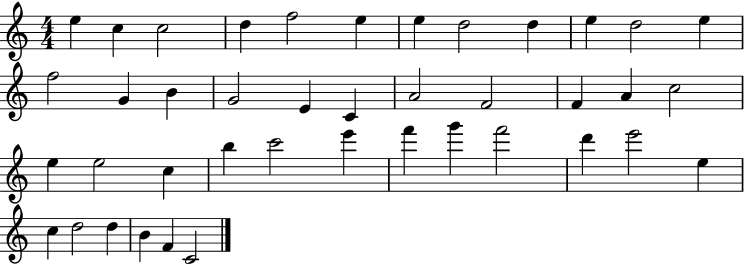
{
  \clef treble
  \numericTimeSignature
  \time 4/4
  \key c \major
  e''4 c''4 c''2 | d''4 f''2 e''4 | e''4 d''2 d''4 | e''4 d''2 e''4 | \break f''2 g'4 b'4 | g'2 e'4 c'4 | a'2 f'2 | f'4 a'4 c''2 | \break e''4 e''2 c''4 | b''4 c'''2 e'''4 | f'''4 g'''4 f'''2 | d'''4 e'''2 e''4 | \break c''4 d''2 d''4 | b'4 f'4 c'2 | \bar "|."
}